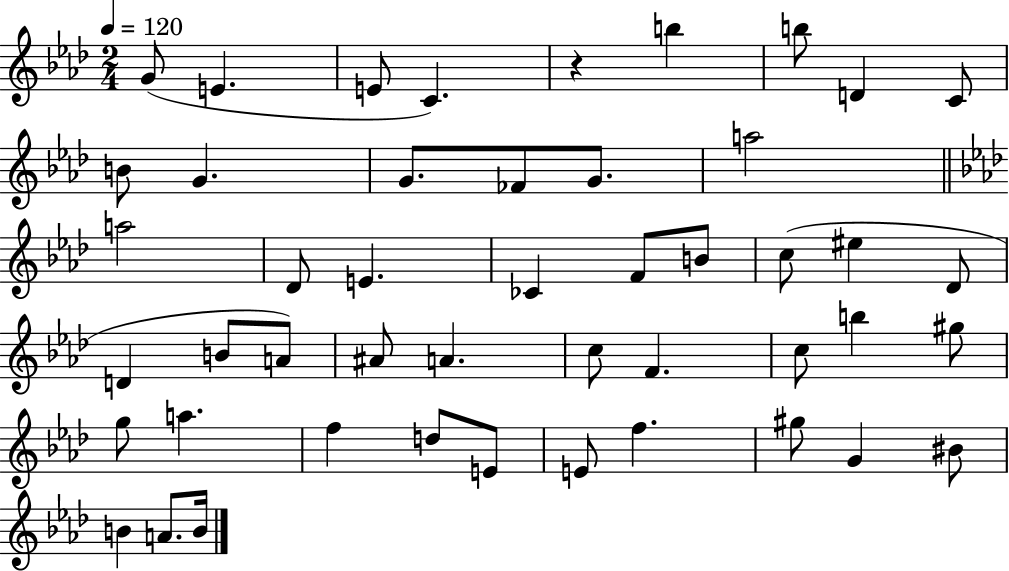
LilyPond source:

{
  \clef treble
  \numericTimeSignature
  \time 2/4
  \key aes \major
  \tempo 4 = 120
  g'8( e'4. | e'8 c'4.) | r4 b''4 | b''8 d'4 c'8 | \break b'8 g'4. | g'8. fes'8 g'8. | a''2 | \bar "||" \break \key aes \major a''2 | des'8 e'4. | ces'4 f'8 b'8 | c''8( eis''4 des'8 | \break d'4 b'8 a'8) | ais'8 a'4. | c''8 f'4. | c''8 b''4 gis''8 | \break g''8 a''4. | f''4 d''8 e'8 | e'8 f''4. | gis''8 g'4 bis'8 | \break b'4 a'8. b'16 | \bar "|."
}